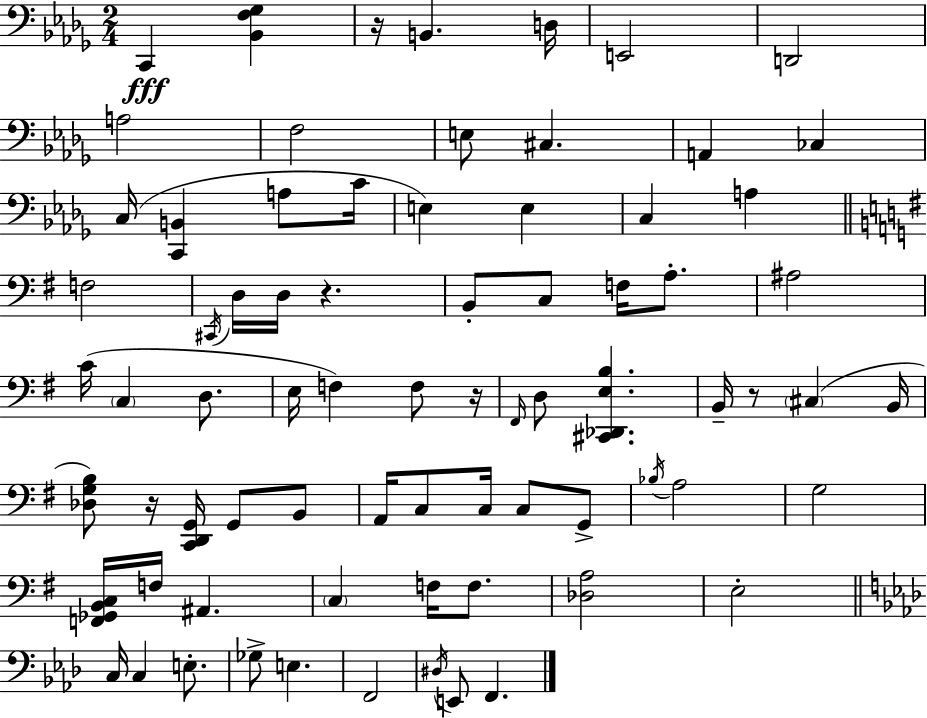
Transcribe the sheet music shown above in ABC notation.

X:1
T:
M:2/4
L:1/8
K:Bbm clef=bass
!fff!C,,2 [B,,F,G,]2 | z/2 =B,,3 =D,/2 | =E,,4 | =D,,4 |
=A,4 | F,4 | =E, ^C,3 | =A,,2 _C,2 |
(C,/2 [C,,=B,,]2 =A, C/2 | =E,2) =E,2 | C,2 =A,2 ||
K:Em clef=bass
=F,4 | {/^C,,/2} D,/2 D,/2 z3 | .B,, C, =F,/2 .A,3/2 | ^A,4 |
(C/2 C,2 D,3/2 | E,/2 =F,2) =F, z/2 | {F,,/2} D, [^C,,_D,,E,B,]3 | !tenuto!B,,/2 z (^C,2 B,,/2 |
[_D,G,B,]) z/2 [C,,=D,,G,,]/2 G,, B,, | A,,/2 C, C,/2 C, !accent!G,, | {/_B,/2} A,4 | G,4 |
[=F,,_G,,B,,C,]/2 =F,/2 ^A,,3 | C,2 =F,/2 =F,3/2 | [_D,A,]4 | .E,4 ||
K:Fm clef=bass
C,/2 C,2 .=E,3/2 | !accent!_G, =E,3 | F,,4 | {/^D,/2} =E,, F,,3 |]